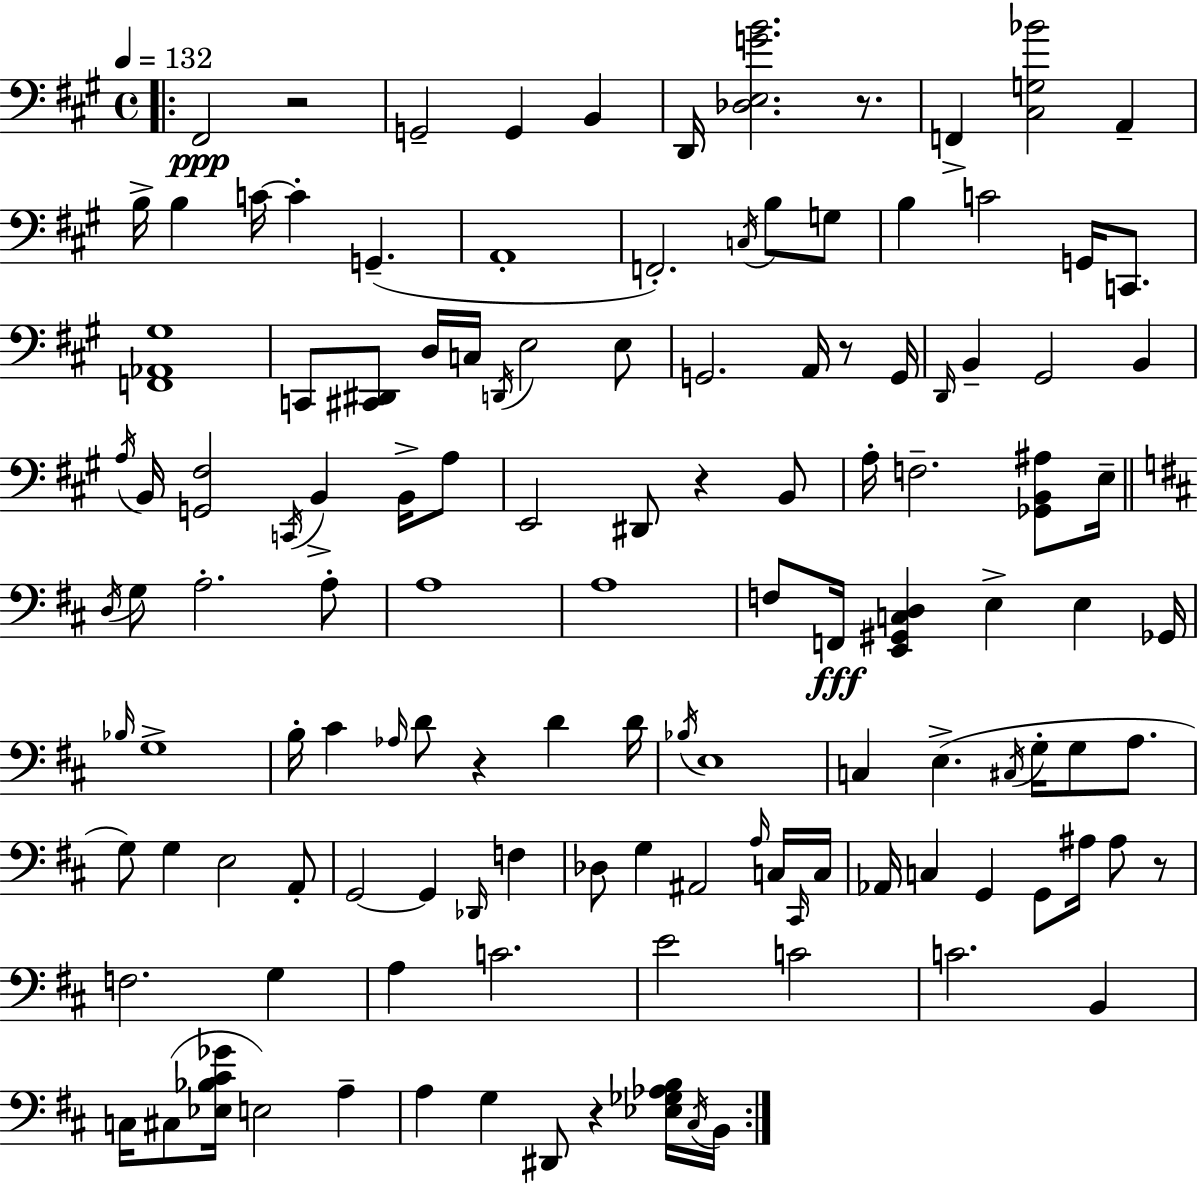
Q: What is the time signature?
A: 4/4